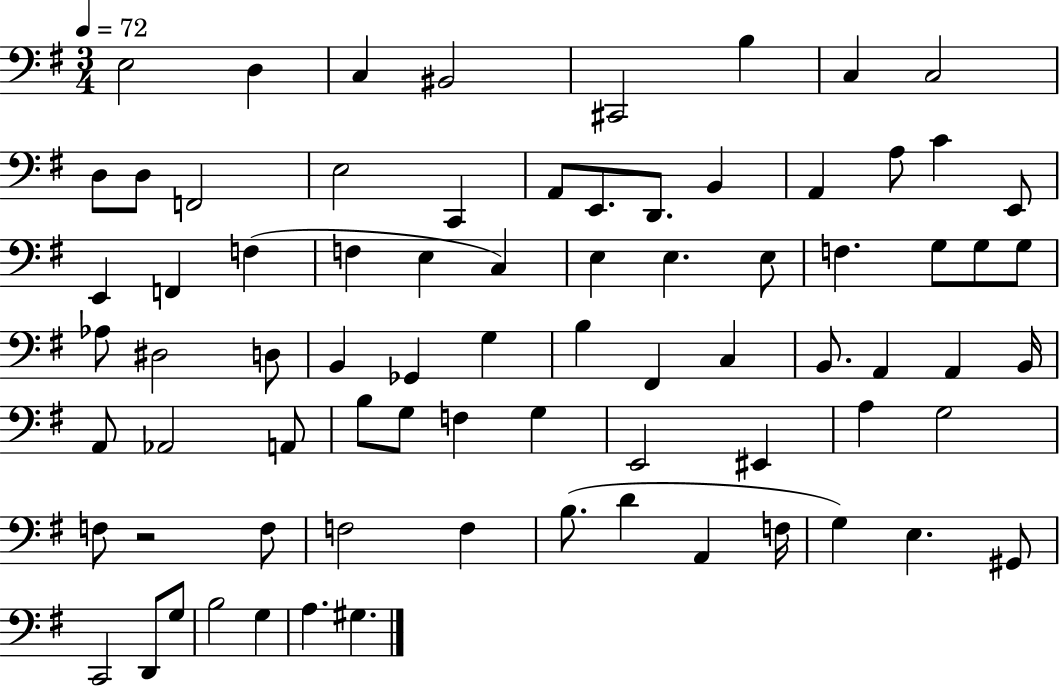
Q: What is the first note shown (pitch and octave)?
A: E3